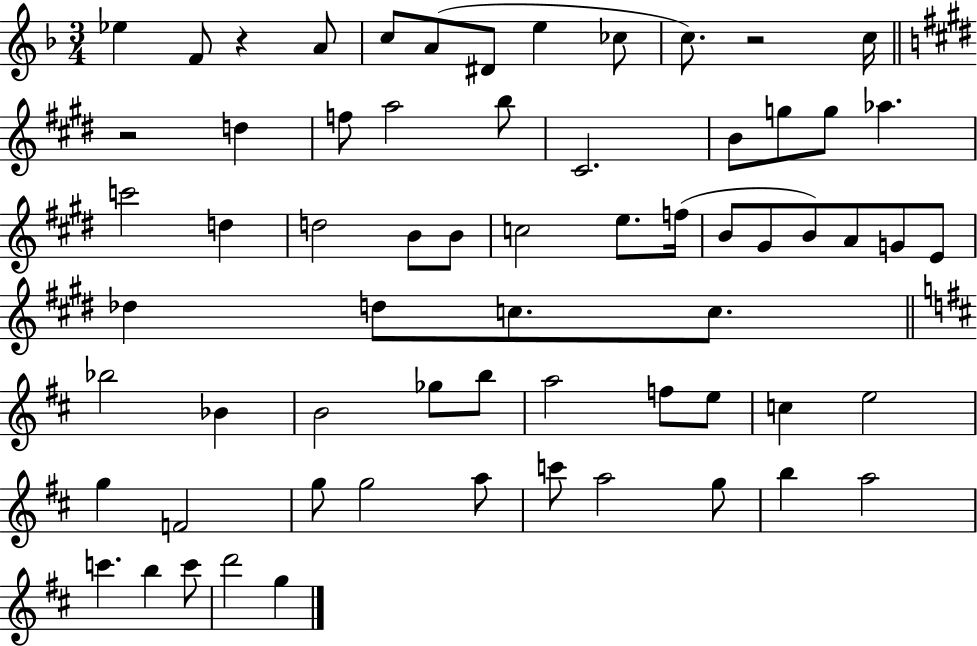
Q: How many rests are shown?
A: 3